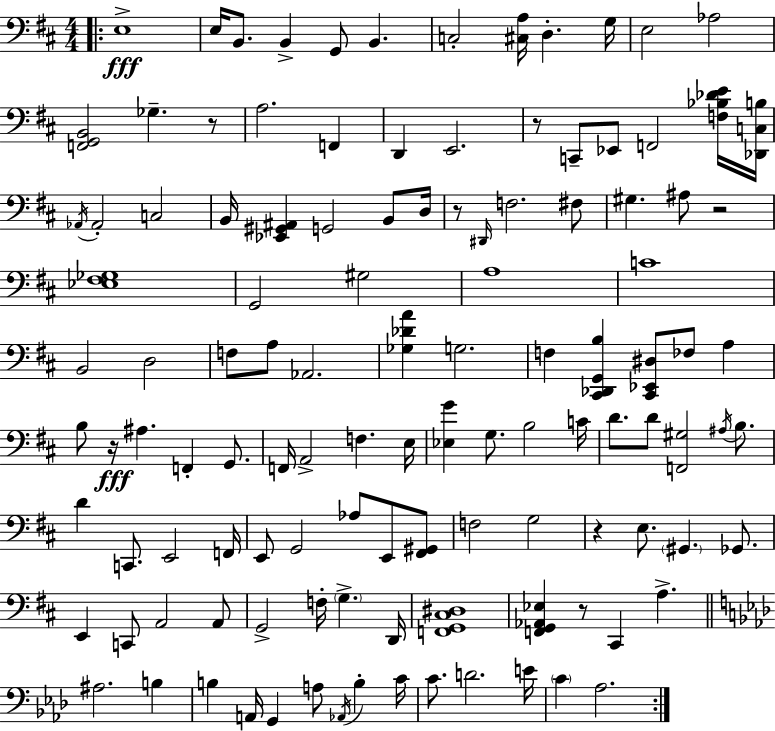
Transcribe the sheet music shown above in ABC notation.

X:1
T:
M:4/4
L:1/8
K:D clef=bass
|: !fff!!accent!E,8 | E,/2 B,,3/2 !accent!B,,2 G,, B,,3 | .=C,4 [^C,A,]/2 .D,3 G,/2 | E,4 _A,4 |
[=F,,G,,B,,]4 !tenuto!_G,3 z | A,6 =F,,2 | D,,2 E,,6 | z !tenuto!=C,, _E,, =F,,4 [=F,_B,_D=E]/2 [_D,,=C,=B,]/2 |
{/_A,,/2} ._A,,4 =C,4 | B,,/2 [_E,,^G,,^A,,]2 =G,,4 B,, D,/2 | z {^D,,/2} =F,6 ^F, | ^G,3 ^A, z4 |
[_E,F,_G,]8 | G,,4 ^G,4 | A,8 | =C8 |
B,,4 D,4 | =F, A, _A,,6 | [_G,_DA]2 =G,6 | =F,2 [C,,_D,,G,,B,]2 [C,,_E,,^D,] _F, A,2 |
B, !fff!z/2 ^A,3 .=F,,2 G,,3/2 | =F,,/2 !accent!A,,4 =F,3 E,/2 | [_E,G]2 G,3/2 B,4 =C/2 | D3/2 D [=F,,^G,]4 {/^A,/2} B,3/2 |
D2 =C,,3/2 E,,4 =F,,/2 | E,, G,,4 _A, E,, [F,,^G,,] | =F,4 G,4 | z2 E,3/2 ^G,,3 _G,,3/2 |
E,,2 =C,, A,,4 A,, | !accent!G,,4 .=F,/2 !accent!G,3 D,,/2 | [=F,,G,,C,^D,]8 | [=F,,G,,_A,,_E,]2 z C,,2 !accent!=A,3 ||
K:Ab clef=bass
^A,6 =B,2 | =B,2 =A,,/2 G,,2 =A, {/_A,,/2} .=B,2 C/2 | C3/2 =D6 =E/2 | C2 A,6 :|